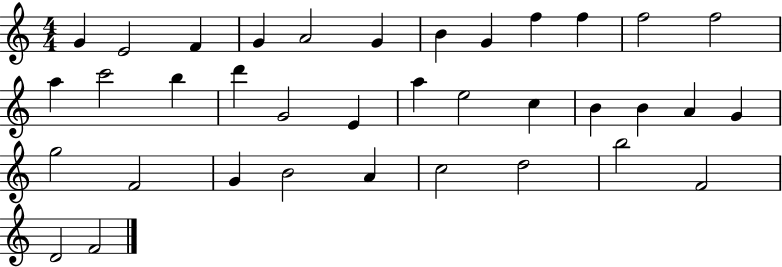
{
  \clef treble
  \numericTimeSignature
  \time 4/4
  \key c \major
  g'4 e'2 f'4 | g'4 a'2 g'4 | b'4 g'4 f''4 f''4 | f''2 f''2 | \break a''4 c'''2 b''4 | d'''4 g'2 e'4 | a''4 e''2 c''4 | b'4 b'4 a'4 g'4 | \break g''2 f'2 | g'4 b'2 a'4 | c''2 d''2 | b''2 f'2 | \break d'2 f'2 | \bar "|."
}